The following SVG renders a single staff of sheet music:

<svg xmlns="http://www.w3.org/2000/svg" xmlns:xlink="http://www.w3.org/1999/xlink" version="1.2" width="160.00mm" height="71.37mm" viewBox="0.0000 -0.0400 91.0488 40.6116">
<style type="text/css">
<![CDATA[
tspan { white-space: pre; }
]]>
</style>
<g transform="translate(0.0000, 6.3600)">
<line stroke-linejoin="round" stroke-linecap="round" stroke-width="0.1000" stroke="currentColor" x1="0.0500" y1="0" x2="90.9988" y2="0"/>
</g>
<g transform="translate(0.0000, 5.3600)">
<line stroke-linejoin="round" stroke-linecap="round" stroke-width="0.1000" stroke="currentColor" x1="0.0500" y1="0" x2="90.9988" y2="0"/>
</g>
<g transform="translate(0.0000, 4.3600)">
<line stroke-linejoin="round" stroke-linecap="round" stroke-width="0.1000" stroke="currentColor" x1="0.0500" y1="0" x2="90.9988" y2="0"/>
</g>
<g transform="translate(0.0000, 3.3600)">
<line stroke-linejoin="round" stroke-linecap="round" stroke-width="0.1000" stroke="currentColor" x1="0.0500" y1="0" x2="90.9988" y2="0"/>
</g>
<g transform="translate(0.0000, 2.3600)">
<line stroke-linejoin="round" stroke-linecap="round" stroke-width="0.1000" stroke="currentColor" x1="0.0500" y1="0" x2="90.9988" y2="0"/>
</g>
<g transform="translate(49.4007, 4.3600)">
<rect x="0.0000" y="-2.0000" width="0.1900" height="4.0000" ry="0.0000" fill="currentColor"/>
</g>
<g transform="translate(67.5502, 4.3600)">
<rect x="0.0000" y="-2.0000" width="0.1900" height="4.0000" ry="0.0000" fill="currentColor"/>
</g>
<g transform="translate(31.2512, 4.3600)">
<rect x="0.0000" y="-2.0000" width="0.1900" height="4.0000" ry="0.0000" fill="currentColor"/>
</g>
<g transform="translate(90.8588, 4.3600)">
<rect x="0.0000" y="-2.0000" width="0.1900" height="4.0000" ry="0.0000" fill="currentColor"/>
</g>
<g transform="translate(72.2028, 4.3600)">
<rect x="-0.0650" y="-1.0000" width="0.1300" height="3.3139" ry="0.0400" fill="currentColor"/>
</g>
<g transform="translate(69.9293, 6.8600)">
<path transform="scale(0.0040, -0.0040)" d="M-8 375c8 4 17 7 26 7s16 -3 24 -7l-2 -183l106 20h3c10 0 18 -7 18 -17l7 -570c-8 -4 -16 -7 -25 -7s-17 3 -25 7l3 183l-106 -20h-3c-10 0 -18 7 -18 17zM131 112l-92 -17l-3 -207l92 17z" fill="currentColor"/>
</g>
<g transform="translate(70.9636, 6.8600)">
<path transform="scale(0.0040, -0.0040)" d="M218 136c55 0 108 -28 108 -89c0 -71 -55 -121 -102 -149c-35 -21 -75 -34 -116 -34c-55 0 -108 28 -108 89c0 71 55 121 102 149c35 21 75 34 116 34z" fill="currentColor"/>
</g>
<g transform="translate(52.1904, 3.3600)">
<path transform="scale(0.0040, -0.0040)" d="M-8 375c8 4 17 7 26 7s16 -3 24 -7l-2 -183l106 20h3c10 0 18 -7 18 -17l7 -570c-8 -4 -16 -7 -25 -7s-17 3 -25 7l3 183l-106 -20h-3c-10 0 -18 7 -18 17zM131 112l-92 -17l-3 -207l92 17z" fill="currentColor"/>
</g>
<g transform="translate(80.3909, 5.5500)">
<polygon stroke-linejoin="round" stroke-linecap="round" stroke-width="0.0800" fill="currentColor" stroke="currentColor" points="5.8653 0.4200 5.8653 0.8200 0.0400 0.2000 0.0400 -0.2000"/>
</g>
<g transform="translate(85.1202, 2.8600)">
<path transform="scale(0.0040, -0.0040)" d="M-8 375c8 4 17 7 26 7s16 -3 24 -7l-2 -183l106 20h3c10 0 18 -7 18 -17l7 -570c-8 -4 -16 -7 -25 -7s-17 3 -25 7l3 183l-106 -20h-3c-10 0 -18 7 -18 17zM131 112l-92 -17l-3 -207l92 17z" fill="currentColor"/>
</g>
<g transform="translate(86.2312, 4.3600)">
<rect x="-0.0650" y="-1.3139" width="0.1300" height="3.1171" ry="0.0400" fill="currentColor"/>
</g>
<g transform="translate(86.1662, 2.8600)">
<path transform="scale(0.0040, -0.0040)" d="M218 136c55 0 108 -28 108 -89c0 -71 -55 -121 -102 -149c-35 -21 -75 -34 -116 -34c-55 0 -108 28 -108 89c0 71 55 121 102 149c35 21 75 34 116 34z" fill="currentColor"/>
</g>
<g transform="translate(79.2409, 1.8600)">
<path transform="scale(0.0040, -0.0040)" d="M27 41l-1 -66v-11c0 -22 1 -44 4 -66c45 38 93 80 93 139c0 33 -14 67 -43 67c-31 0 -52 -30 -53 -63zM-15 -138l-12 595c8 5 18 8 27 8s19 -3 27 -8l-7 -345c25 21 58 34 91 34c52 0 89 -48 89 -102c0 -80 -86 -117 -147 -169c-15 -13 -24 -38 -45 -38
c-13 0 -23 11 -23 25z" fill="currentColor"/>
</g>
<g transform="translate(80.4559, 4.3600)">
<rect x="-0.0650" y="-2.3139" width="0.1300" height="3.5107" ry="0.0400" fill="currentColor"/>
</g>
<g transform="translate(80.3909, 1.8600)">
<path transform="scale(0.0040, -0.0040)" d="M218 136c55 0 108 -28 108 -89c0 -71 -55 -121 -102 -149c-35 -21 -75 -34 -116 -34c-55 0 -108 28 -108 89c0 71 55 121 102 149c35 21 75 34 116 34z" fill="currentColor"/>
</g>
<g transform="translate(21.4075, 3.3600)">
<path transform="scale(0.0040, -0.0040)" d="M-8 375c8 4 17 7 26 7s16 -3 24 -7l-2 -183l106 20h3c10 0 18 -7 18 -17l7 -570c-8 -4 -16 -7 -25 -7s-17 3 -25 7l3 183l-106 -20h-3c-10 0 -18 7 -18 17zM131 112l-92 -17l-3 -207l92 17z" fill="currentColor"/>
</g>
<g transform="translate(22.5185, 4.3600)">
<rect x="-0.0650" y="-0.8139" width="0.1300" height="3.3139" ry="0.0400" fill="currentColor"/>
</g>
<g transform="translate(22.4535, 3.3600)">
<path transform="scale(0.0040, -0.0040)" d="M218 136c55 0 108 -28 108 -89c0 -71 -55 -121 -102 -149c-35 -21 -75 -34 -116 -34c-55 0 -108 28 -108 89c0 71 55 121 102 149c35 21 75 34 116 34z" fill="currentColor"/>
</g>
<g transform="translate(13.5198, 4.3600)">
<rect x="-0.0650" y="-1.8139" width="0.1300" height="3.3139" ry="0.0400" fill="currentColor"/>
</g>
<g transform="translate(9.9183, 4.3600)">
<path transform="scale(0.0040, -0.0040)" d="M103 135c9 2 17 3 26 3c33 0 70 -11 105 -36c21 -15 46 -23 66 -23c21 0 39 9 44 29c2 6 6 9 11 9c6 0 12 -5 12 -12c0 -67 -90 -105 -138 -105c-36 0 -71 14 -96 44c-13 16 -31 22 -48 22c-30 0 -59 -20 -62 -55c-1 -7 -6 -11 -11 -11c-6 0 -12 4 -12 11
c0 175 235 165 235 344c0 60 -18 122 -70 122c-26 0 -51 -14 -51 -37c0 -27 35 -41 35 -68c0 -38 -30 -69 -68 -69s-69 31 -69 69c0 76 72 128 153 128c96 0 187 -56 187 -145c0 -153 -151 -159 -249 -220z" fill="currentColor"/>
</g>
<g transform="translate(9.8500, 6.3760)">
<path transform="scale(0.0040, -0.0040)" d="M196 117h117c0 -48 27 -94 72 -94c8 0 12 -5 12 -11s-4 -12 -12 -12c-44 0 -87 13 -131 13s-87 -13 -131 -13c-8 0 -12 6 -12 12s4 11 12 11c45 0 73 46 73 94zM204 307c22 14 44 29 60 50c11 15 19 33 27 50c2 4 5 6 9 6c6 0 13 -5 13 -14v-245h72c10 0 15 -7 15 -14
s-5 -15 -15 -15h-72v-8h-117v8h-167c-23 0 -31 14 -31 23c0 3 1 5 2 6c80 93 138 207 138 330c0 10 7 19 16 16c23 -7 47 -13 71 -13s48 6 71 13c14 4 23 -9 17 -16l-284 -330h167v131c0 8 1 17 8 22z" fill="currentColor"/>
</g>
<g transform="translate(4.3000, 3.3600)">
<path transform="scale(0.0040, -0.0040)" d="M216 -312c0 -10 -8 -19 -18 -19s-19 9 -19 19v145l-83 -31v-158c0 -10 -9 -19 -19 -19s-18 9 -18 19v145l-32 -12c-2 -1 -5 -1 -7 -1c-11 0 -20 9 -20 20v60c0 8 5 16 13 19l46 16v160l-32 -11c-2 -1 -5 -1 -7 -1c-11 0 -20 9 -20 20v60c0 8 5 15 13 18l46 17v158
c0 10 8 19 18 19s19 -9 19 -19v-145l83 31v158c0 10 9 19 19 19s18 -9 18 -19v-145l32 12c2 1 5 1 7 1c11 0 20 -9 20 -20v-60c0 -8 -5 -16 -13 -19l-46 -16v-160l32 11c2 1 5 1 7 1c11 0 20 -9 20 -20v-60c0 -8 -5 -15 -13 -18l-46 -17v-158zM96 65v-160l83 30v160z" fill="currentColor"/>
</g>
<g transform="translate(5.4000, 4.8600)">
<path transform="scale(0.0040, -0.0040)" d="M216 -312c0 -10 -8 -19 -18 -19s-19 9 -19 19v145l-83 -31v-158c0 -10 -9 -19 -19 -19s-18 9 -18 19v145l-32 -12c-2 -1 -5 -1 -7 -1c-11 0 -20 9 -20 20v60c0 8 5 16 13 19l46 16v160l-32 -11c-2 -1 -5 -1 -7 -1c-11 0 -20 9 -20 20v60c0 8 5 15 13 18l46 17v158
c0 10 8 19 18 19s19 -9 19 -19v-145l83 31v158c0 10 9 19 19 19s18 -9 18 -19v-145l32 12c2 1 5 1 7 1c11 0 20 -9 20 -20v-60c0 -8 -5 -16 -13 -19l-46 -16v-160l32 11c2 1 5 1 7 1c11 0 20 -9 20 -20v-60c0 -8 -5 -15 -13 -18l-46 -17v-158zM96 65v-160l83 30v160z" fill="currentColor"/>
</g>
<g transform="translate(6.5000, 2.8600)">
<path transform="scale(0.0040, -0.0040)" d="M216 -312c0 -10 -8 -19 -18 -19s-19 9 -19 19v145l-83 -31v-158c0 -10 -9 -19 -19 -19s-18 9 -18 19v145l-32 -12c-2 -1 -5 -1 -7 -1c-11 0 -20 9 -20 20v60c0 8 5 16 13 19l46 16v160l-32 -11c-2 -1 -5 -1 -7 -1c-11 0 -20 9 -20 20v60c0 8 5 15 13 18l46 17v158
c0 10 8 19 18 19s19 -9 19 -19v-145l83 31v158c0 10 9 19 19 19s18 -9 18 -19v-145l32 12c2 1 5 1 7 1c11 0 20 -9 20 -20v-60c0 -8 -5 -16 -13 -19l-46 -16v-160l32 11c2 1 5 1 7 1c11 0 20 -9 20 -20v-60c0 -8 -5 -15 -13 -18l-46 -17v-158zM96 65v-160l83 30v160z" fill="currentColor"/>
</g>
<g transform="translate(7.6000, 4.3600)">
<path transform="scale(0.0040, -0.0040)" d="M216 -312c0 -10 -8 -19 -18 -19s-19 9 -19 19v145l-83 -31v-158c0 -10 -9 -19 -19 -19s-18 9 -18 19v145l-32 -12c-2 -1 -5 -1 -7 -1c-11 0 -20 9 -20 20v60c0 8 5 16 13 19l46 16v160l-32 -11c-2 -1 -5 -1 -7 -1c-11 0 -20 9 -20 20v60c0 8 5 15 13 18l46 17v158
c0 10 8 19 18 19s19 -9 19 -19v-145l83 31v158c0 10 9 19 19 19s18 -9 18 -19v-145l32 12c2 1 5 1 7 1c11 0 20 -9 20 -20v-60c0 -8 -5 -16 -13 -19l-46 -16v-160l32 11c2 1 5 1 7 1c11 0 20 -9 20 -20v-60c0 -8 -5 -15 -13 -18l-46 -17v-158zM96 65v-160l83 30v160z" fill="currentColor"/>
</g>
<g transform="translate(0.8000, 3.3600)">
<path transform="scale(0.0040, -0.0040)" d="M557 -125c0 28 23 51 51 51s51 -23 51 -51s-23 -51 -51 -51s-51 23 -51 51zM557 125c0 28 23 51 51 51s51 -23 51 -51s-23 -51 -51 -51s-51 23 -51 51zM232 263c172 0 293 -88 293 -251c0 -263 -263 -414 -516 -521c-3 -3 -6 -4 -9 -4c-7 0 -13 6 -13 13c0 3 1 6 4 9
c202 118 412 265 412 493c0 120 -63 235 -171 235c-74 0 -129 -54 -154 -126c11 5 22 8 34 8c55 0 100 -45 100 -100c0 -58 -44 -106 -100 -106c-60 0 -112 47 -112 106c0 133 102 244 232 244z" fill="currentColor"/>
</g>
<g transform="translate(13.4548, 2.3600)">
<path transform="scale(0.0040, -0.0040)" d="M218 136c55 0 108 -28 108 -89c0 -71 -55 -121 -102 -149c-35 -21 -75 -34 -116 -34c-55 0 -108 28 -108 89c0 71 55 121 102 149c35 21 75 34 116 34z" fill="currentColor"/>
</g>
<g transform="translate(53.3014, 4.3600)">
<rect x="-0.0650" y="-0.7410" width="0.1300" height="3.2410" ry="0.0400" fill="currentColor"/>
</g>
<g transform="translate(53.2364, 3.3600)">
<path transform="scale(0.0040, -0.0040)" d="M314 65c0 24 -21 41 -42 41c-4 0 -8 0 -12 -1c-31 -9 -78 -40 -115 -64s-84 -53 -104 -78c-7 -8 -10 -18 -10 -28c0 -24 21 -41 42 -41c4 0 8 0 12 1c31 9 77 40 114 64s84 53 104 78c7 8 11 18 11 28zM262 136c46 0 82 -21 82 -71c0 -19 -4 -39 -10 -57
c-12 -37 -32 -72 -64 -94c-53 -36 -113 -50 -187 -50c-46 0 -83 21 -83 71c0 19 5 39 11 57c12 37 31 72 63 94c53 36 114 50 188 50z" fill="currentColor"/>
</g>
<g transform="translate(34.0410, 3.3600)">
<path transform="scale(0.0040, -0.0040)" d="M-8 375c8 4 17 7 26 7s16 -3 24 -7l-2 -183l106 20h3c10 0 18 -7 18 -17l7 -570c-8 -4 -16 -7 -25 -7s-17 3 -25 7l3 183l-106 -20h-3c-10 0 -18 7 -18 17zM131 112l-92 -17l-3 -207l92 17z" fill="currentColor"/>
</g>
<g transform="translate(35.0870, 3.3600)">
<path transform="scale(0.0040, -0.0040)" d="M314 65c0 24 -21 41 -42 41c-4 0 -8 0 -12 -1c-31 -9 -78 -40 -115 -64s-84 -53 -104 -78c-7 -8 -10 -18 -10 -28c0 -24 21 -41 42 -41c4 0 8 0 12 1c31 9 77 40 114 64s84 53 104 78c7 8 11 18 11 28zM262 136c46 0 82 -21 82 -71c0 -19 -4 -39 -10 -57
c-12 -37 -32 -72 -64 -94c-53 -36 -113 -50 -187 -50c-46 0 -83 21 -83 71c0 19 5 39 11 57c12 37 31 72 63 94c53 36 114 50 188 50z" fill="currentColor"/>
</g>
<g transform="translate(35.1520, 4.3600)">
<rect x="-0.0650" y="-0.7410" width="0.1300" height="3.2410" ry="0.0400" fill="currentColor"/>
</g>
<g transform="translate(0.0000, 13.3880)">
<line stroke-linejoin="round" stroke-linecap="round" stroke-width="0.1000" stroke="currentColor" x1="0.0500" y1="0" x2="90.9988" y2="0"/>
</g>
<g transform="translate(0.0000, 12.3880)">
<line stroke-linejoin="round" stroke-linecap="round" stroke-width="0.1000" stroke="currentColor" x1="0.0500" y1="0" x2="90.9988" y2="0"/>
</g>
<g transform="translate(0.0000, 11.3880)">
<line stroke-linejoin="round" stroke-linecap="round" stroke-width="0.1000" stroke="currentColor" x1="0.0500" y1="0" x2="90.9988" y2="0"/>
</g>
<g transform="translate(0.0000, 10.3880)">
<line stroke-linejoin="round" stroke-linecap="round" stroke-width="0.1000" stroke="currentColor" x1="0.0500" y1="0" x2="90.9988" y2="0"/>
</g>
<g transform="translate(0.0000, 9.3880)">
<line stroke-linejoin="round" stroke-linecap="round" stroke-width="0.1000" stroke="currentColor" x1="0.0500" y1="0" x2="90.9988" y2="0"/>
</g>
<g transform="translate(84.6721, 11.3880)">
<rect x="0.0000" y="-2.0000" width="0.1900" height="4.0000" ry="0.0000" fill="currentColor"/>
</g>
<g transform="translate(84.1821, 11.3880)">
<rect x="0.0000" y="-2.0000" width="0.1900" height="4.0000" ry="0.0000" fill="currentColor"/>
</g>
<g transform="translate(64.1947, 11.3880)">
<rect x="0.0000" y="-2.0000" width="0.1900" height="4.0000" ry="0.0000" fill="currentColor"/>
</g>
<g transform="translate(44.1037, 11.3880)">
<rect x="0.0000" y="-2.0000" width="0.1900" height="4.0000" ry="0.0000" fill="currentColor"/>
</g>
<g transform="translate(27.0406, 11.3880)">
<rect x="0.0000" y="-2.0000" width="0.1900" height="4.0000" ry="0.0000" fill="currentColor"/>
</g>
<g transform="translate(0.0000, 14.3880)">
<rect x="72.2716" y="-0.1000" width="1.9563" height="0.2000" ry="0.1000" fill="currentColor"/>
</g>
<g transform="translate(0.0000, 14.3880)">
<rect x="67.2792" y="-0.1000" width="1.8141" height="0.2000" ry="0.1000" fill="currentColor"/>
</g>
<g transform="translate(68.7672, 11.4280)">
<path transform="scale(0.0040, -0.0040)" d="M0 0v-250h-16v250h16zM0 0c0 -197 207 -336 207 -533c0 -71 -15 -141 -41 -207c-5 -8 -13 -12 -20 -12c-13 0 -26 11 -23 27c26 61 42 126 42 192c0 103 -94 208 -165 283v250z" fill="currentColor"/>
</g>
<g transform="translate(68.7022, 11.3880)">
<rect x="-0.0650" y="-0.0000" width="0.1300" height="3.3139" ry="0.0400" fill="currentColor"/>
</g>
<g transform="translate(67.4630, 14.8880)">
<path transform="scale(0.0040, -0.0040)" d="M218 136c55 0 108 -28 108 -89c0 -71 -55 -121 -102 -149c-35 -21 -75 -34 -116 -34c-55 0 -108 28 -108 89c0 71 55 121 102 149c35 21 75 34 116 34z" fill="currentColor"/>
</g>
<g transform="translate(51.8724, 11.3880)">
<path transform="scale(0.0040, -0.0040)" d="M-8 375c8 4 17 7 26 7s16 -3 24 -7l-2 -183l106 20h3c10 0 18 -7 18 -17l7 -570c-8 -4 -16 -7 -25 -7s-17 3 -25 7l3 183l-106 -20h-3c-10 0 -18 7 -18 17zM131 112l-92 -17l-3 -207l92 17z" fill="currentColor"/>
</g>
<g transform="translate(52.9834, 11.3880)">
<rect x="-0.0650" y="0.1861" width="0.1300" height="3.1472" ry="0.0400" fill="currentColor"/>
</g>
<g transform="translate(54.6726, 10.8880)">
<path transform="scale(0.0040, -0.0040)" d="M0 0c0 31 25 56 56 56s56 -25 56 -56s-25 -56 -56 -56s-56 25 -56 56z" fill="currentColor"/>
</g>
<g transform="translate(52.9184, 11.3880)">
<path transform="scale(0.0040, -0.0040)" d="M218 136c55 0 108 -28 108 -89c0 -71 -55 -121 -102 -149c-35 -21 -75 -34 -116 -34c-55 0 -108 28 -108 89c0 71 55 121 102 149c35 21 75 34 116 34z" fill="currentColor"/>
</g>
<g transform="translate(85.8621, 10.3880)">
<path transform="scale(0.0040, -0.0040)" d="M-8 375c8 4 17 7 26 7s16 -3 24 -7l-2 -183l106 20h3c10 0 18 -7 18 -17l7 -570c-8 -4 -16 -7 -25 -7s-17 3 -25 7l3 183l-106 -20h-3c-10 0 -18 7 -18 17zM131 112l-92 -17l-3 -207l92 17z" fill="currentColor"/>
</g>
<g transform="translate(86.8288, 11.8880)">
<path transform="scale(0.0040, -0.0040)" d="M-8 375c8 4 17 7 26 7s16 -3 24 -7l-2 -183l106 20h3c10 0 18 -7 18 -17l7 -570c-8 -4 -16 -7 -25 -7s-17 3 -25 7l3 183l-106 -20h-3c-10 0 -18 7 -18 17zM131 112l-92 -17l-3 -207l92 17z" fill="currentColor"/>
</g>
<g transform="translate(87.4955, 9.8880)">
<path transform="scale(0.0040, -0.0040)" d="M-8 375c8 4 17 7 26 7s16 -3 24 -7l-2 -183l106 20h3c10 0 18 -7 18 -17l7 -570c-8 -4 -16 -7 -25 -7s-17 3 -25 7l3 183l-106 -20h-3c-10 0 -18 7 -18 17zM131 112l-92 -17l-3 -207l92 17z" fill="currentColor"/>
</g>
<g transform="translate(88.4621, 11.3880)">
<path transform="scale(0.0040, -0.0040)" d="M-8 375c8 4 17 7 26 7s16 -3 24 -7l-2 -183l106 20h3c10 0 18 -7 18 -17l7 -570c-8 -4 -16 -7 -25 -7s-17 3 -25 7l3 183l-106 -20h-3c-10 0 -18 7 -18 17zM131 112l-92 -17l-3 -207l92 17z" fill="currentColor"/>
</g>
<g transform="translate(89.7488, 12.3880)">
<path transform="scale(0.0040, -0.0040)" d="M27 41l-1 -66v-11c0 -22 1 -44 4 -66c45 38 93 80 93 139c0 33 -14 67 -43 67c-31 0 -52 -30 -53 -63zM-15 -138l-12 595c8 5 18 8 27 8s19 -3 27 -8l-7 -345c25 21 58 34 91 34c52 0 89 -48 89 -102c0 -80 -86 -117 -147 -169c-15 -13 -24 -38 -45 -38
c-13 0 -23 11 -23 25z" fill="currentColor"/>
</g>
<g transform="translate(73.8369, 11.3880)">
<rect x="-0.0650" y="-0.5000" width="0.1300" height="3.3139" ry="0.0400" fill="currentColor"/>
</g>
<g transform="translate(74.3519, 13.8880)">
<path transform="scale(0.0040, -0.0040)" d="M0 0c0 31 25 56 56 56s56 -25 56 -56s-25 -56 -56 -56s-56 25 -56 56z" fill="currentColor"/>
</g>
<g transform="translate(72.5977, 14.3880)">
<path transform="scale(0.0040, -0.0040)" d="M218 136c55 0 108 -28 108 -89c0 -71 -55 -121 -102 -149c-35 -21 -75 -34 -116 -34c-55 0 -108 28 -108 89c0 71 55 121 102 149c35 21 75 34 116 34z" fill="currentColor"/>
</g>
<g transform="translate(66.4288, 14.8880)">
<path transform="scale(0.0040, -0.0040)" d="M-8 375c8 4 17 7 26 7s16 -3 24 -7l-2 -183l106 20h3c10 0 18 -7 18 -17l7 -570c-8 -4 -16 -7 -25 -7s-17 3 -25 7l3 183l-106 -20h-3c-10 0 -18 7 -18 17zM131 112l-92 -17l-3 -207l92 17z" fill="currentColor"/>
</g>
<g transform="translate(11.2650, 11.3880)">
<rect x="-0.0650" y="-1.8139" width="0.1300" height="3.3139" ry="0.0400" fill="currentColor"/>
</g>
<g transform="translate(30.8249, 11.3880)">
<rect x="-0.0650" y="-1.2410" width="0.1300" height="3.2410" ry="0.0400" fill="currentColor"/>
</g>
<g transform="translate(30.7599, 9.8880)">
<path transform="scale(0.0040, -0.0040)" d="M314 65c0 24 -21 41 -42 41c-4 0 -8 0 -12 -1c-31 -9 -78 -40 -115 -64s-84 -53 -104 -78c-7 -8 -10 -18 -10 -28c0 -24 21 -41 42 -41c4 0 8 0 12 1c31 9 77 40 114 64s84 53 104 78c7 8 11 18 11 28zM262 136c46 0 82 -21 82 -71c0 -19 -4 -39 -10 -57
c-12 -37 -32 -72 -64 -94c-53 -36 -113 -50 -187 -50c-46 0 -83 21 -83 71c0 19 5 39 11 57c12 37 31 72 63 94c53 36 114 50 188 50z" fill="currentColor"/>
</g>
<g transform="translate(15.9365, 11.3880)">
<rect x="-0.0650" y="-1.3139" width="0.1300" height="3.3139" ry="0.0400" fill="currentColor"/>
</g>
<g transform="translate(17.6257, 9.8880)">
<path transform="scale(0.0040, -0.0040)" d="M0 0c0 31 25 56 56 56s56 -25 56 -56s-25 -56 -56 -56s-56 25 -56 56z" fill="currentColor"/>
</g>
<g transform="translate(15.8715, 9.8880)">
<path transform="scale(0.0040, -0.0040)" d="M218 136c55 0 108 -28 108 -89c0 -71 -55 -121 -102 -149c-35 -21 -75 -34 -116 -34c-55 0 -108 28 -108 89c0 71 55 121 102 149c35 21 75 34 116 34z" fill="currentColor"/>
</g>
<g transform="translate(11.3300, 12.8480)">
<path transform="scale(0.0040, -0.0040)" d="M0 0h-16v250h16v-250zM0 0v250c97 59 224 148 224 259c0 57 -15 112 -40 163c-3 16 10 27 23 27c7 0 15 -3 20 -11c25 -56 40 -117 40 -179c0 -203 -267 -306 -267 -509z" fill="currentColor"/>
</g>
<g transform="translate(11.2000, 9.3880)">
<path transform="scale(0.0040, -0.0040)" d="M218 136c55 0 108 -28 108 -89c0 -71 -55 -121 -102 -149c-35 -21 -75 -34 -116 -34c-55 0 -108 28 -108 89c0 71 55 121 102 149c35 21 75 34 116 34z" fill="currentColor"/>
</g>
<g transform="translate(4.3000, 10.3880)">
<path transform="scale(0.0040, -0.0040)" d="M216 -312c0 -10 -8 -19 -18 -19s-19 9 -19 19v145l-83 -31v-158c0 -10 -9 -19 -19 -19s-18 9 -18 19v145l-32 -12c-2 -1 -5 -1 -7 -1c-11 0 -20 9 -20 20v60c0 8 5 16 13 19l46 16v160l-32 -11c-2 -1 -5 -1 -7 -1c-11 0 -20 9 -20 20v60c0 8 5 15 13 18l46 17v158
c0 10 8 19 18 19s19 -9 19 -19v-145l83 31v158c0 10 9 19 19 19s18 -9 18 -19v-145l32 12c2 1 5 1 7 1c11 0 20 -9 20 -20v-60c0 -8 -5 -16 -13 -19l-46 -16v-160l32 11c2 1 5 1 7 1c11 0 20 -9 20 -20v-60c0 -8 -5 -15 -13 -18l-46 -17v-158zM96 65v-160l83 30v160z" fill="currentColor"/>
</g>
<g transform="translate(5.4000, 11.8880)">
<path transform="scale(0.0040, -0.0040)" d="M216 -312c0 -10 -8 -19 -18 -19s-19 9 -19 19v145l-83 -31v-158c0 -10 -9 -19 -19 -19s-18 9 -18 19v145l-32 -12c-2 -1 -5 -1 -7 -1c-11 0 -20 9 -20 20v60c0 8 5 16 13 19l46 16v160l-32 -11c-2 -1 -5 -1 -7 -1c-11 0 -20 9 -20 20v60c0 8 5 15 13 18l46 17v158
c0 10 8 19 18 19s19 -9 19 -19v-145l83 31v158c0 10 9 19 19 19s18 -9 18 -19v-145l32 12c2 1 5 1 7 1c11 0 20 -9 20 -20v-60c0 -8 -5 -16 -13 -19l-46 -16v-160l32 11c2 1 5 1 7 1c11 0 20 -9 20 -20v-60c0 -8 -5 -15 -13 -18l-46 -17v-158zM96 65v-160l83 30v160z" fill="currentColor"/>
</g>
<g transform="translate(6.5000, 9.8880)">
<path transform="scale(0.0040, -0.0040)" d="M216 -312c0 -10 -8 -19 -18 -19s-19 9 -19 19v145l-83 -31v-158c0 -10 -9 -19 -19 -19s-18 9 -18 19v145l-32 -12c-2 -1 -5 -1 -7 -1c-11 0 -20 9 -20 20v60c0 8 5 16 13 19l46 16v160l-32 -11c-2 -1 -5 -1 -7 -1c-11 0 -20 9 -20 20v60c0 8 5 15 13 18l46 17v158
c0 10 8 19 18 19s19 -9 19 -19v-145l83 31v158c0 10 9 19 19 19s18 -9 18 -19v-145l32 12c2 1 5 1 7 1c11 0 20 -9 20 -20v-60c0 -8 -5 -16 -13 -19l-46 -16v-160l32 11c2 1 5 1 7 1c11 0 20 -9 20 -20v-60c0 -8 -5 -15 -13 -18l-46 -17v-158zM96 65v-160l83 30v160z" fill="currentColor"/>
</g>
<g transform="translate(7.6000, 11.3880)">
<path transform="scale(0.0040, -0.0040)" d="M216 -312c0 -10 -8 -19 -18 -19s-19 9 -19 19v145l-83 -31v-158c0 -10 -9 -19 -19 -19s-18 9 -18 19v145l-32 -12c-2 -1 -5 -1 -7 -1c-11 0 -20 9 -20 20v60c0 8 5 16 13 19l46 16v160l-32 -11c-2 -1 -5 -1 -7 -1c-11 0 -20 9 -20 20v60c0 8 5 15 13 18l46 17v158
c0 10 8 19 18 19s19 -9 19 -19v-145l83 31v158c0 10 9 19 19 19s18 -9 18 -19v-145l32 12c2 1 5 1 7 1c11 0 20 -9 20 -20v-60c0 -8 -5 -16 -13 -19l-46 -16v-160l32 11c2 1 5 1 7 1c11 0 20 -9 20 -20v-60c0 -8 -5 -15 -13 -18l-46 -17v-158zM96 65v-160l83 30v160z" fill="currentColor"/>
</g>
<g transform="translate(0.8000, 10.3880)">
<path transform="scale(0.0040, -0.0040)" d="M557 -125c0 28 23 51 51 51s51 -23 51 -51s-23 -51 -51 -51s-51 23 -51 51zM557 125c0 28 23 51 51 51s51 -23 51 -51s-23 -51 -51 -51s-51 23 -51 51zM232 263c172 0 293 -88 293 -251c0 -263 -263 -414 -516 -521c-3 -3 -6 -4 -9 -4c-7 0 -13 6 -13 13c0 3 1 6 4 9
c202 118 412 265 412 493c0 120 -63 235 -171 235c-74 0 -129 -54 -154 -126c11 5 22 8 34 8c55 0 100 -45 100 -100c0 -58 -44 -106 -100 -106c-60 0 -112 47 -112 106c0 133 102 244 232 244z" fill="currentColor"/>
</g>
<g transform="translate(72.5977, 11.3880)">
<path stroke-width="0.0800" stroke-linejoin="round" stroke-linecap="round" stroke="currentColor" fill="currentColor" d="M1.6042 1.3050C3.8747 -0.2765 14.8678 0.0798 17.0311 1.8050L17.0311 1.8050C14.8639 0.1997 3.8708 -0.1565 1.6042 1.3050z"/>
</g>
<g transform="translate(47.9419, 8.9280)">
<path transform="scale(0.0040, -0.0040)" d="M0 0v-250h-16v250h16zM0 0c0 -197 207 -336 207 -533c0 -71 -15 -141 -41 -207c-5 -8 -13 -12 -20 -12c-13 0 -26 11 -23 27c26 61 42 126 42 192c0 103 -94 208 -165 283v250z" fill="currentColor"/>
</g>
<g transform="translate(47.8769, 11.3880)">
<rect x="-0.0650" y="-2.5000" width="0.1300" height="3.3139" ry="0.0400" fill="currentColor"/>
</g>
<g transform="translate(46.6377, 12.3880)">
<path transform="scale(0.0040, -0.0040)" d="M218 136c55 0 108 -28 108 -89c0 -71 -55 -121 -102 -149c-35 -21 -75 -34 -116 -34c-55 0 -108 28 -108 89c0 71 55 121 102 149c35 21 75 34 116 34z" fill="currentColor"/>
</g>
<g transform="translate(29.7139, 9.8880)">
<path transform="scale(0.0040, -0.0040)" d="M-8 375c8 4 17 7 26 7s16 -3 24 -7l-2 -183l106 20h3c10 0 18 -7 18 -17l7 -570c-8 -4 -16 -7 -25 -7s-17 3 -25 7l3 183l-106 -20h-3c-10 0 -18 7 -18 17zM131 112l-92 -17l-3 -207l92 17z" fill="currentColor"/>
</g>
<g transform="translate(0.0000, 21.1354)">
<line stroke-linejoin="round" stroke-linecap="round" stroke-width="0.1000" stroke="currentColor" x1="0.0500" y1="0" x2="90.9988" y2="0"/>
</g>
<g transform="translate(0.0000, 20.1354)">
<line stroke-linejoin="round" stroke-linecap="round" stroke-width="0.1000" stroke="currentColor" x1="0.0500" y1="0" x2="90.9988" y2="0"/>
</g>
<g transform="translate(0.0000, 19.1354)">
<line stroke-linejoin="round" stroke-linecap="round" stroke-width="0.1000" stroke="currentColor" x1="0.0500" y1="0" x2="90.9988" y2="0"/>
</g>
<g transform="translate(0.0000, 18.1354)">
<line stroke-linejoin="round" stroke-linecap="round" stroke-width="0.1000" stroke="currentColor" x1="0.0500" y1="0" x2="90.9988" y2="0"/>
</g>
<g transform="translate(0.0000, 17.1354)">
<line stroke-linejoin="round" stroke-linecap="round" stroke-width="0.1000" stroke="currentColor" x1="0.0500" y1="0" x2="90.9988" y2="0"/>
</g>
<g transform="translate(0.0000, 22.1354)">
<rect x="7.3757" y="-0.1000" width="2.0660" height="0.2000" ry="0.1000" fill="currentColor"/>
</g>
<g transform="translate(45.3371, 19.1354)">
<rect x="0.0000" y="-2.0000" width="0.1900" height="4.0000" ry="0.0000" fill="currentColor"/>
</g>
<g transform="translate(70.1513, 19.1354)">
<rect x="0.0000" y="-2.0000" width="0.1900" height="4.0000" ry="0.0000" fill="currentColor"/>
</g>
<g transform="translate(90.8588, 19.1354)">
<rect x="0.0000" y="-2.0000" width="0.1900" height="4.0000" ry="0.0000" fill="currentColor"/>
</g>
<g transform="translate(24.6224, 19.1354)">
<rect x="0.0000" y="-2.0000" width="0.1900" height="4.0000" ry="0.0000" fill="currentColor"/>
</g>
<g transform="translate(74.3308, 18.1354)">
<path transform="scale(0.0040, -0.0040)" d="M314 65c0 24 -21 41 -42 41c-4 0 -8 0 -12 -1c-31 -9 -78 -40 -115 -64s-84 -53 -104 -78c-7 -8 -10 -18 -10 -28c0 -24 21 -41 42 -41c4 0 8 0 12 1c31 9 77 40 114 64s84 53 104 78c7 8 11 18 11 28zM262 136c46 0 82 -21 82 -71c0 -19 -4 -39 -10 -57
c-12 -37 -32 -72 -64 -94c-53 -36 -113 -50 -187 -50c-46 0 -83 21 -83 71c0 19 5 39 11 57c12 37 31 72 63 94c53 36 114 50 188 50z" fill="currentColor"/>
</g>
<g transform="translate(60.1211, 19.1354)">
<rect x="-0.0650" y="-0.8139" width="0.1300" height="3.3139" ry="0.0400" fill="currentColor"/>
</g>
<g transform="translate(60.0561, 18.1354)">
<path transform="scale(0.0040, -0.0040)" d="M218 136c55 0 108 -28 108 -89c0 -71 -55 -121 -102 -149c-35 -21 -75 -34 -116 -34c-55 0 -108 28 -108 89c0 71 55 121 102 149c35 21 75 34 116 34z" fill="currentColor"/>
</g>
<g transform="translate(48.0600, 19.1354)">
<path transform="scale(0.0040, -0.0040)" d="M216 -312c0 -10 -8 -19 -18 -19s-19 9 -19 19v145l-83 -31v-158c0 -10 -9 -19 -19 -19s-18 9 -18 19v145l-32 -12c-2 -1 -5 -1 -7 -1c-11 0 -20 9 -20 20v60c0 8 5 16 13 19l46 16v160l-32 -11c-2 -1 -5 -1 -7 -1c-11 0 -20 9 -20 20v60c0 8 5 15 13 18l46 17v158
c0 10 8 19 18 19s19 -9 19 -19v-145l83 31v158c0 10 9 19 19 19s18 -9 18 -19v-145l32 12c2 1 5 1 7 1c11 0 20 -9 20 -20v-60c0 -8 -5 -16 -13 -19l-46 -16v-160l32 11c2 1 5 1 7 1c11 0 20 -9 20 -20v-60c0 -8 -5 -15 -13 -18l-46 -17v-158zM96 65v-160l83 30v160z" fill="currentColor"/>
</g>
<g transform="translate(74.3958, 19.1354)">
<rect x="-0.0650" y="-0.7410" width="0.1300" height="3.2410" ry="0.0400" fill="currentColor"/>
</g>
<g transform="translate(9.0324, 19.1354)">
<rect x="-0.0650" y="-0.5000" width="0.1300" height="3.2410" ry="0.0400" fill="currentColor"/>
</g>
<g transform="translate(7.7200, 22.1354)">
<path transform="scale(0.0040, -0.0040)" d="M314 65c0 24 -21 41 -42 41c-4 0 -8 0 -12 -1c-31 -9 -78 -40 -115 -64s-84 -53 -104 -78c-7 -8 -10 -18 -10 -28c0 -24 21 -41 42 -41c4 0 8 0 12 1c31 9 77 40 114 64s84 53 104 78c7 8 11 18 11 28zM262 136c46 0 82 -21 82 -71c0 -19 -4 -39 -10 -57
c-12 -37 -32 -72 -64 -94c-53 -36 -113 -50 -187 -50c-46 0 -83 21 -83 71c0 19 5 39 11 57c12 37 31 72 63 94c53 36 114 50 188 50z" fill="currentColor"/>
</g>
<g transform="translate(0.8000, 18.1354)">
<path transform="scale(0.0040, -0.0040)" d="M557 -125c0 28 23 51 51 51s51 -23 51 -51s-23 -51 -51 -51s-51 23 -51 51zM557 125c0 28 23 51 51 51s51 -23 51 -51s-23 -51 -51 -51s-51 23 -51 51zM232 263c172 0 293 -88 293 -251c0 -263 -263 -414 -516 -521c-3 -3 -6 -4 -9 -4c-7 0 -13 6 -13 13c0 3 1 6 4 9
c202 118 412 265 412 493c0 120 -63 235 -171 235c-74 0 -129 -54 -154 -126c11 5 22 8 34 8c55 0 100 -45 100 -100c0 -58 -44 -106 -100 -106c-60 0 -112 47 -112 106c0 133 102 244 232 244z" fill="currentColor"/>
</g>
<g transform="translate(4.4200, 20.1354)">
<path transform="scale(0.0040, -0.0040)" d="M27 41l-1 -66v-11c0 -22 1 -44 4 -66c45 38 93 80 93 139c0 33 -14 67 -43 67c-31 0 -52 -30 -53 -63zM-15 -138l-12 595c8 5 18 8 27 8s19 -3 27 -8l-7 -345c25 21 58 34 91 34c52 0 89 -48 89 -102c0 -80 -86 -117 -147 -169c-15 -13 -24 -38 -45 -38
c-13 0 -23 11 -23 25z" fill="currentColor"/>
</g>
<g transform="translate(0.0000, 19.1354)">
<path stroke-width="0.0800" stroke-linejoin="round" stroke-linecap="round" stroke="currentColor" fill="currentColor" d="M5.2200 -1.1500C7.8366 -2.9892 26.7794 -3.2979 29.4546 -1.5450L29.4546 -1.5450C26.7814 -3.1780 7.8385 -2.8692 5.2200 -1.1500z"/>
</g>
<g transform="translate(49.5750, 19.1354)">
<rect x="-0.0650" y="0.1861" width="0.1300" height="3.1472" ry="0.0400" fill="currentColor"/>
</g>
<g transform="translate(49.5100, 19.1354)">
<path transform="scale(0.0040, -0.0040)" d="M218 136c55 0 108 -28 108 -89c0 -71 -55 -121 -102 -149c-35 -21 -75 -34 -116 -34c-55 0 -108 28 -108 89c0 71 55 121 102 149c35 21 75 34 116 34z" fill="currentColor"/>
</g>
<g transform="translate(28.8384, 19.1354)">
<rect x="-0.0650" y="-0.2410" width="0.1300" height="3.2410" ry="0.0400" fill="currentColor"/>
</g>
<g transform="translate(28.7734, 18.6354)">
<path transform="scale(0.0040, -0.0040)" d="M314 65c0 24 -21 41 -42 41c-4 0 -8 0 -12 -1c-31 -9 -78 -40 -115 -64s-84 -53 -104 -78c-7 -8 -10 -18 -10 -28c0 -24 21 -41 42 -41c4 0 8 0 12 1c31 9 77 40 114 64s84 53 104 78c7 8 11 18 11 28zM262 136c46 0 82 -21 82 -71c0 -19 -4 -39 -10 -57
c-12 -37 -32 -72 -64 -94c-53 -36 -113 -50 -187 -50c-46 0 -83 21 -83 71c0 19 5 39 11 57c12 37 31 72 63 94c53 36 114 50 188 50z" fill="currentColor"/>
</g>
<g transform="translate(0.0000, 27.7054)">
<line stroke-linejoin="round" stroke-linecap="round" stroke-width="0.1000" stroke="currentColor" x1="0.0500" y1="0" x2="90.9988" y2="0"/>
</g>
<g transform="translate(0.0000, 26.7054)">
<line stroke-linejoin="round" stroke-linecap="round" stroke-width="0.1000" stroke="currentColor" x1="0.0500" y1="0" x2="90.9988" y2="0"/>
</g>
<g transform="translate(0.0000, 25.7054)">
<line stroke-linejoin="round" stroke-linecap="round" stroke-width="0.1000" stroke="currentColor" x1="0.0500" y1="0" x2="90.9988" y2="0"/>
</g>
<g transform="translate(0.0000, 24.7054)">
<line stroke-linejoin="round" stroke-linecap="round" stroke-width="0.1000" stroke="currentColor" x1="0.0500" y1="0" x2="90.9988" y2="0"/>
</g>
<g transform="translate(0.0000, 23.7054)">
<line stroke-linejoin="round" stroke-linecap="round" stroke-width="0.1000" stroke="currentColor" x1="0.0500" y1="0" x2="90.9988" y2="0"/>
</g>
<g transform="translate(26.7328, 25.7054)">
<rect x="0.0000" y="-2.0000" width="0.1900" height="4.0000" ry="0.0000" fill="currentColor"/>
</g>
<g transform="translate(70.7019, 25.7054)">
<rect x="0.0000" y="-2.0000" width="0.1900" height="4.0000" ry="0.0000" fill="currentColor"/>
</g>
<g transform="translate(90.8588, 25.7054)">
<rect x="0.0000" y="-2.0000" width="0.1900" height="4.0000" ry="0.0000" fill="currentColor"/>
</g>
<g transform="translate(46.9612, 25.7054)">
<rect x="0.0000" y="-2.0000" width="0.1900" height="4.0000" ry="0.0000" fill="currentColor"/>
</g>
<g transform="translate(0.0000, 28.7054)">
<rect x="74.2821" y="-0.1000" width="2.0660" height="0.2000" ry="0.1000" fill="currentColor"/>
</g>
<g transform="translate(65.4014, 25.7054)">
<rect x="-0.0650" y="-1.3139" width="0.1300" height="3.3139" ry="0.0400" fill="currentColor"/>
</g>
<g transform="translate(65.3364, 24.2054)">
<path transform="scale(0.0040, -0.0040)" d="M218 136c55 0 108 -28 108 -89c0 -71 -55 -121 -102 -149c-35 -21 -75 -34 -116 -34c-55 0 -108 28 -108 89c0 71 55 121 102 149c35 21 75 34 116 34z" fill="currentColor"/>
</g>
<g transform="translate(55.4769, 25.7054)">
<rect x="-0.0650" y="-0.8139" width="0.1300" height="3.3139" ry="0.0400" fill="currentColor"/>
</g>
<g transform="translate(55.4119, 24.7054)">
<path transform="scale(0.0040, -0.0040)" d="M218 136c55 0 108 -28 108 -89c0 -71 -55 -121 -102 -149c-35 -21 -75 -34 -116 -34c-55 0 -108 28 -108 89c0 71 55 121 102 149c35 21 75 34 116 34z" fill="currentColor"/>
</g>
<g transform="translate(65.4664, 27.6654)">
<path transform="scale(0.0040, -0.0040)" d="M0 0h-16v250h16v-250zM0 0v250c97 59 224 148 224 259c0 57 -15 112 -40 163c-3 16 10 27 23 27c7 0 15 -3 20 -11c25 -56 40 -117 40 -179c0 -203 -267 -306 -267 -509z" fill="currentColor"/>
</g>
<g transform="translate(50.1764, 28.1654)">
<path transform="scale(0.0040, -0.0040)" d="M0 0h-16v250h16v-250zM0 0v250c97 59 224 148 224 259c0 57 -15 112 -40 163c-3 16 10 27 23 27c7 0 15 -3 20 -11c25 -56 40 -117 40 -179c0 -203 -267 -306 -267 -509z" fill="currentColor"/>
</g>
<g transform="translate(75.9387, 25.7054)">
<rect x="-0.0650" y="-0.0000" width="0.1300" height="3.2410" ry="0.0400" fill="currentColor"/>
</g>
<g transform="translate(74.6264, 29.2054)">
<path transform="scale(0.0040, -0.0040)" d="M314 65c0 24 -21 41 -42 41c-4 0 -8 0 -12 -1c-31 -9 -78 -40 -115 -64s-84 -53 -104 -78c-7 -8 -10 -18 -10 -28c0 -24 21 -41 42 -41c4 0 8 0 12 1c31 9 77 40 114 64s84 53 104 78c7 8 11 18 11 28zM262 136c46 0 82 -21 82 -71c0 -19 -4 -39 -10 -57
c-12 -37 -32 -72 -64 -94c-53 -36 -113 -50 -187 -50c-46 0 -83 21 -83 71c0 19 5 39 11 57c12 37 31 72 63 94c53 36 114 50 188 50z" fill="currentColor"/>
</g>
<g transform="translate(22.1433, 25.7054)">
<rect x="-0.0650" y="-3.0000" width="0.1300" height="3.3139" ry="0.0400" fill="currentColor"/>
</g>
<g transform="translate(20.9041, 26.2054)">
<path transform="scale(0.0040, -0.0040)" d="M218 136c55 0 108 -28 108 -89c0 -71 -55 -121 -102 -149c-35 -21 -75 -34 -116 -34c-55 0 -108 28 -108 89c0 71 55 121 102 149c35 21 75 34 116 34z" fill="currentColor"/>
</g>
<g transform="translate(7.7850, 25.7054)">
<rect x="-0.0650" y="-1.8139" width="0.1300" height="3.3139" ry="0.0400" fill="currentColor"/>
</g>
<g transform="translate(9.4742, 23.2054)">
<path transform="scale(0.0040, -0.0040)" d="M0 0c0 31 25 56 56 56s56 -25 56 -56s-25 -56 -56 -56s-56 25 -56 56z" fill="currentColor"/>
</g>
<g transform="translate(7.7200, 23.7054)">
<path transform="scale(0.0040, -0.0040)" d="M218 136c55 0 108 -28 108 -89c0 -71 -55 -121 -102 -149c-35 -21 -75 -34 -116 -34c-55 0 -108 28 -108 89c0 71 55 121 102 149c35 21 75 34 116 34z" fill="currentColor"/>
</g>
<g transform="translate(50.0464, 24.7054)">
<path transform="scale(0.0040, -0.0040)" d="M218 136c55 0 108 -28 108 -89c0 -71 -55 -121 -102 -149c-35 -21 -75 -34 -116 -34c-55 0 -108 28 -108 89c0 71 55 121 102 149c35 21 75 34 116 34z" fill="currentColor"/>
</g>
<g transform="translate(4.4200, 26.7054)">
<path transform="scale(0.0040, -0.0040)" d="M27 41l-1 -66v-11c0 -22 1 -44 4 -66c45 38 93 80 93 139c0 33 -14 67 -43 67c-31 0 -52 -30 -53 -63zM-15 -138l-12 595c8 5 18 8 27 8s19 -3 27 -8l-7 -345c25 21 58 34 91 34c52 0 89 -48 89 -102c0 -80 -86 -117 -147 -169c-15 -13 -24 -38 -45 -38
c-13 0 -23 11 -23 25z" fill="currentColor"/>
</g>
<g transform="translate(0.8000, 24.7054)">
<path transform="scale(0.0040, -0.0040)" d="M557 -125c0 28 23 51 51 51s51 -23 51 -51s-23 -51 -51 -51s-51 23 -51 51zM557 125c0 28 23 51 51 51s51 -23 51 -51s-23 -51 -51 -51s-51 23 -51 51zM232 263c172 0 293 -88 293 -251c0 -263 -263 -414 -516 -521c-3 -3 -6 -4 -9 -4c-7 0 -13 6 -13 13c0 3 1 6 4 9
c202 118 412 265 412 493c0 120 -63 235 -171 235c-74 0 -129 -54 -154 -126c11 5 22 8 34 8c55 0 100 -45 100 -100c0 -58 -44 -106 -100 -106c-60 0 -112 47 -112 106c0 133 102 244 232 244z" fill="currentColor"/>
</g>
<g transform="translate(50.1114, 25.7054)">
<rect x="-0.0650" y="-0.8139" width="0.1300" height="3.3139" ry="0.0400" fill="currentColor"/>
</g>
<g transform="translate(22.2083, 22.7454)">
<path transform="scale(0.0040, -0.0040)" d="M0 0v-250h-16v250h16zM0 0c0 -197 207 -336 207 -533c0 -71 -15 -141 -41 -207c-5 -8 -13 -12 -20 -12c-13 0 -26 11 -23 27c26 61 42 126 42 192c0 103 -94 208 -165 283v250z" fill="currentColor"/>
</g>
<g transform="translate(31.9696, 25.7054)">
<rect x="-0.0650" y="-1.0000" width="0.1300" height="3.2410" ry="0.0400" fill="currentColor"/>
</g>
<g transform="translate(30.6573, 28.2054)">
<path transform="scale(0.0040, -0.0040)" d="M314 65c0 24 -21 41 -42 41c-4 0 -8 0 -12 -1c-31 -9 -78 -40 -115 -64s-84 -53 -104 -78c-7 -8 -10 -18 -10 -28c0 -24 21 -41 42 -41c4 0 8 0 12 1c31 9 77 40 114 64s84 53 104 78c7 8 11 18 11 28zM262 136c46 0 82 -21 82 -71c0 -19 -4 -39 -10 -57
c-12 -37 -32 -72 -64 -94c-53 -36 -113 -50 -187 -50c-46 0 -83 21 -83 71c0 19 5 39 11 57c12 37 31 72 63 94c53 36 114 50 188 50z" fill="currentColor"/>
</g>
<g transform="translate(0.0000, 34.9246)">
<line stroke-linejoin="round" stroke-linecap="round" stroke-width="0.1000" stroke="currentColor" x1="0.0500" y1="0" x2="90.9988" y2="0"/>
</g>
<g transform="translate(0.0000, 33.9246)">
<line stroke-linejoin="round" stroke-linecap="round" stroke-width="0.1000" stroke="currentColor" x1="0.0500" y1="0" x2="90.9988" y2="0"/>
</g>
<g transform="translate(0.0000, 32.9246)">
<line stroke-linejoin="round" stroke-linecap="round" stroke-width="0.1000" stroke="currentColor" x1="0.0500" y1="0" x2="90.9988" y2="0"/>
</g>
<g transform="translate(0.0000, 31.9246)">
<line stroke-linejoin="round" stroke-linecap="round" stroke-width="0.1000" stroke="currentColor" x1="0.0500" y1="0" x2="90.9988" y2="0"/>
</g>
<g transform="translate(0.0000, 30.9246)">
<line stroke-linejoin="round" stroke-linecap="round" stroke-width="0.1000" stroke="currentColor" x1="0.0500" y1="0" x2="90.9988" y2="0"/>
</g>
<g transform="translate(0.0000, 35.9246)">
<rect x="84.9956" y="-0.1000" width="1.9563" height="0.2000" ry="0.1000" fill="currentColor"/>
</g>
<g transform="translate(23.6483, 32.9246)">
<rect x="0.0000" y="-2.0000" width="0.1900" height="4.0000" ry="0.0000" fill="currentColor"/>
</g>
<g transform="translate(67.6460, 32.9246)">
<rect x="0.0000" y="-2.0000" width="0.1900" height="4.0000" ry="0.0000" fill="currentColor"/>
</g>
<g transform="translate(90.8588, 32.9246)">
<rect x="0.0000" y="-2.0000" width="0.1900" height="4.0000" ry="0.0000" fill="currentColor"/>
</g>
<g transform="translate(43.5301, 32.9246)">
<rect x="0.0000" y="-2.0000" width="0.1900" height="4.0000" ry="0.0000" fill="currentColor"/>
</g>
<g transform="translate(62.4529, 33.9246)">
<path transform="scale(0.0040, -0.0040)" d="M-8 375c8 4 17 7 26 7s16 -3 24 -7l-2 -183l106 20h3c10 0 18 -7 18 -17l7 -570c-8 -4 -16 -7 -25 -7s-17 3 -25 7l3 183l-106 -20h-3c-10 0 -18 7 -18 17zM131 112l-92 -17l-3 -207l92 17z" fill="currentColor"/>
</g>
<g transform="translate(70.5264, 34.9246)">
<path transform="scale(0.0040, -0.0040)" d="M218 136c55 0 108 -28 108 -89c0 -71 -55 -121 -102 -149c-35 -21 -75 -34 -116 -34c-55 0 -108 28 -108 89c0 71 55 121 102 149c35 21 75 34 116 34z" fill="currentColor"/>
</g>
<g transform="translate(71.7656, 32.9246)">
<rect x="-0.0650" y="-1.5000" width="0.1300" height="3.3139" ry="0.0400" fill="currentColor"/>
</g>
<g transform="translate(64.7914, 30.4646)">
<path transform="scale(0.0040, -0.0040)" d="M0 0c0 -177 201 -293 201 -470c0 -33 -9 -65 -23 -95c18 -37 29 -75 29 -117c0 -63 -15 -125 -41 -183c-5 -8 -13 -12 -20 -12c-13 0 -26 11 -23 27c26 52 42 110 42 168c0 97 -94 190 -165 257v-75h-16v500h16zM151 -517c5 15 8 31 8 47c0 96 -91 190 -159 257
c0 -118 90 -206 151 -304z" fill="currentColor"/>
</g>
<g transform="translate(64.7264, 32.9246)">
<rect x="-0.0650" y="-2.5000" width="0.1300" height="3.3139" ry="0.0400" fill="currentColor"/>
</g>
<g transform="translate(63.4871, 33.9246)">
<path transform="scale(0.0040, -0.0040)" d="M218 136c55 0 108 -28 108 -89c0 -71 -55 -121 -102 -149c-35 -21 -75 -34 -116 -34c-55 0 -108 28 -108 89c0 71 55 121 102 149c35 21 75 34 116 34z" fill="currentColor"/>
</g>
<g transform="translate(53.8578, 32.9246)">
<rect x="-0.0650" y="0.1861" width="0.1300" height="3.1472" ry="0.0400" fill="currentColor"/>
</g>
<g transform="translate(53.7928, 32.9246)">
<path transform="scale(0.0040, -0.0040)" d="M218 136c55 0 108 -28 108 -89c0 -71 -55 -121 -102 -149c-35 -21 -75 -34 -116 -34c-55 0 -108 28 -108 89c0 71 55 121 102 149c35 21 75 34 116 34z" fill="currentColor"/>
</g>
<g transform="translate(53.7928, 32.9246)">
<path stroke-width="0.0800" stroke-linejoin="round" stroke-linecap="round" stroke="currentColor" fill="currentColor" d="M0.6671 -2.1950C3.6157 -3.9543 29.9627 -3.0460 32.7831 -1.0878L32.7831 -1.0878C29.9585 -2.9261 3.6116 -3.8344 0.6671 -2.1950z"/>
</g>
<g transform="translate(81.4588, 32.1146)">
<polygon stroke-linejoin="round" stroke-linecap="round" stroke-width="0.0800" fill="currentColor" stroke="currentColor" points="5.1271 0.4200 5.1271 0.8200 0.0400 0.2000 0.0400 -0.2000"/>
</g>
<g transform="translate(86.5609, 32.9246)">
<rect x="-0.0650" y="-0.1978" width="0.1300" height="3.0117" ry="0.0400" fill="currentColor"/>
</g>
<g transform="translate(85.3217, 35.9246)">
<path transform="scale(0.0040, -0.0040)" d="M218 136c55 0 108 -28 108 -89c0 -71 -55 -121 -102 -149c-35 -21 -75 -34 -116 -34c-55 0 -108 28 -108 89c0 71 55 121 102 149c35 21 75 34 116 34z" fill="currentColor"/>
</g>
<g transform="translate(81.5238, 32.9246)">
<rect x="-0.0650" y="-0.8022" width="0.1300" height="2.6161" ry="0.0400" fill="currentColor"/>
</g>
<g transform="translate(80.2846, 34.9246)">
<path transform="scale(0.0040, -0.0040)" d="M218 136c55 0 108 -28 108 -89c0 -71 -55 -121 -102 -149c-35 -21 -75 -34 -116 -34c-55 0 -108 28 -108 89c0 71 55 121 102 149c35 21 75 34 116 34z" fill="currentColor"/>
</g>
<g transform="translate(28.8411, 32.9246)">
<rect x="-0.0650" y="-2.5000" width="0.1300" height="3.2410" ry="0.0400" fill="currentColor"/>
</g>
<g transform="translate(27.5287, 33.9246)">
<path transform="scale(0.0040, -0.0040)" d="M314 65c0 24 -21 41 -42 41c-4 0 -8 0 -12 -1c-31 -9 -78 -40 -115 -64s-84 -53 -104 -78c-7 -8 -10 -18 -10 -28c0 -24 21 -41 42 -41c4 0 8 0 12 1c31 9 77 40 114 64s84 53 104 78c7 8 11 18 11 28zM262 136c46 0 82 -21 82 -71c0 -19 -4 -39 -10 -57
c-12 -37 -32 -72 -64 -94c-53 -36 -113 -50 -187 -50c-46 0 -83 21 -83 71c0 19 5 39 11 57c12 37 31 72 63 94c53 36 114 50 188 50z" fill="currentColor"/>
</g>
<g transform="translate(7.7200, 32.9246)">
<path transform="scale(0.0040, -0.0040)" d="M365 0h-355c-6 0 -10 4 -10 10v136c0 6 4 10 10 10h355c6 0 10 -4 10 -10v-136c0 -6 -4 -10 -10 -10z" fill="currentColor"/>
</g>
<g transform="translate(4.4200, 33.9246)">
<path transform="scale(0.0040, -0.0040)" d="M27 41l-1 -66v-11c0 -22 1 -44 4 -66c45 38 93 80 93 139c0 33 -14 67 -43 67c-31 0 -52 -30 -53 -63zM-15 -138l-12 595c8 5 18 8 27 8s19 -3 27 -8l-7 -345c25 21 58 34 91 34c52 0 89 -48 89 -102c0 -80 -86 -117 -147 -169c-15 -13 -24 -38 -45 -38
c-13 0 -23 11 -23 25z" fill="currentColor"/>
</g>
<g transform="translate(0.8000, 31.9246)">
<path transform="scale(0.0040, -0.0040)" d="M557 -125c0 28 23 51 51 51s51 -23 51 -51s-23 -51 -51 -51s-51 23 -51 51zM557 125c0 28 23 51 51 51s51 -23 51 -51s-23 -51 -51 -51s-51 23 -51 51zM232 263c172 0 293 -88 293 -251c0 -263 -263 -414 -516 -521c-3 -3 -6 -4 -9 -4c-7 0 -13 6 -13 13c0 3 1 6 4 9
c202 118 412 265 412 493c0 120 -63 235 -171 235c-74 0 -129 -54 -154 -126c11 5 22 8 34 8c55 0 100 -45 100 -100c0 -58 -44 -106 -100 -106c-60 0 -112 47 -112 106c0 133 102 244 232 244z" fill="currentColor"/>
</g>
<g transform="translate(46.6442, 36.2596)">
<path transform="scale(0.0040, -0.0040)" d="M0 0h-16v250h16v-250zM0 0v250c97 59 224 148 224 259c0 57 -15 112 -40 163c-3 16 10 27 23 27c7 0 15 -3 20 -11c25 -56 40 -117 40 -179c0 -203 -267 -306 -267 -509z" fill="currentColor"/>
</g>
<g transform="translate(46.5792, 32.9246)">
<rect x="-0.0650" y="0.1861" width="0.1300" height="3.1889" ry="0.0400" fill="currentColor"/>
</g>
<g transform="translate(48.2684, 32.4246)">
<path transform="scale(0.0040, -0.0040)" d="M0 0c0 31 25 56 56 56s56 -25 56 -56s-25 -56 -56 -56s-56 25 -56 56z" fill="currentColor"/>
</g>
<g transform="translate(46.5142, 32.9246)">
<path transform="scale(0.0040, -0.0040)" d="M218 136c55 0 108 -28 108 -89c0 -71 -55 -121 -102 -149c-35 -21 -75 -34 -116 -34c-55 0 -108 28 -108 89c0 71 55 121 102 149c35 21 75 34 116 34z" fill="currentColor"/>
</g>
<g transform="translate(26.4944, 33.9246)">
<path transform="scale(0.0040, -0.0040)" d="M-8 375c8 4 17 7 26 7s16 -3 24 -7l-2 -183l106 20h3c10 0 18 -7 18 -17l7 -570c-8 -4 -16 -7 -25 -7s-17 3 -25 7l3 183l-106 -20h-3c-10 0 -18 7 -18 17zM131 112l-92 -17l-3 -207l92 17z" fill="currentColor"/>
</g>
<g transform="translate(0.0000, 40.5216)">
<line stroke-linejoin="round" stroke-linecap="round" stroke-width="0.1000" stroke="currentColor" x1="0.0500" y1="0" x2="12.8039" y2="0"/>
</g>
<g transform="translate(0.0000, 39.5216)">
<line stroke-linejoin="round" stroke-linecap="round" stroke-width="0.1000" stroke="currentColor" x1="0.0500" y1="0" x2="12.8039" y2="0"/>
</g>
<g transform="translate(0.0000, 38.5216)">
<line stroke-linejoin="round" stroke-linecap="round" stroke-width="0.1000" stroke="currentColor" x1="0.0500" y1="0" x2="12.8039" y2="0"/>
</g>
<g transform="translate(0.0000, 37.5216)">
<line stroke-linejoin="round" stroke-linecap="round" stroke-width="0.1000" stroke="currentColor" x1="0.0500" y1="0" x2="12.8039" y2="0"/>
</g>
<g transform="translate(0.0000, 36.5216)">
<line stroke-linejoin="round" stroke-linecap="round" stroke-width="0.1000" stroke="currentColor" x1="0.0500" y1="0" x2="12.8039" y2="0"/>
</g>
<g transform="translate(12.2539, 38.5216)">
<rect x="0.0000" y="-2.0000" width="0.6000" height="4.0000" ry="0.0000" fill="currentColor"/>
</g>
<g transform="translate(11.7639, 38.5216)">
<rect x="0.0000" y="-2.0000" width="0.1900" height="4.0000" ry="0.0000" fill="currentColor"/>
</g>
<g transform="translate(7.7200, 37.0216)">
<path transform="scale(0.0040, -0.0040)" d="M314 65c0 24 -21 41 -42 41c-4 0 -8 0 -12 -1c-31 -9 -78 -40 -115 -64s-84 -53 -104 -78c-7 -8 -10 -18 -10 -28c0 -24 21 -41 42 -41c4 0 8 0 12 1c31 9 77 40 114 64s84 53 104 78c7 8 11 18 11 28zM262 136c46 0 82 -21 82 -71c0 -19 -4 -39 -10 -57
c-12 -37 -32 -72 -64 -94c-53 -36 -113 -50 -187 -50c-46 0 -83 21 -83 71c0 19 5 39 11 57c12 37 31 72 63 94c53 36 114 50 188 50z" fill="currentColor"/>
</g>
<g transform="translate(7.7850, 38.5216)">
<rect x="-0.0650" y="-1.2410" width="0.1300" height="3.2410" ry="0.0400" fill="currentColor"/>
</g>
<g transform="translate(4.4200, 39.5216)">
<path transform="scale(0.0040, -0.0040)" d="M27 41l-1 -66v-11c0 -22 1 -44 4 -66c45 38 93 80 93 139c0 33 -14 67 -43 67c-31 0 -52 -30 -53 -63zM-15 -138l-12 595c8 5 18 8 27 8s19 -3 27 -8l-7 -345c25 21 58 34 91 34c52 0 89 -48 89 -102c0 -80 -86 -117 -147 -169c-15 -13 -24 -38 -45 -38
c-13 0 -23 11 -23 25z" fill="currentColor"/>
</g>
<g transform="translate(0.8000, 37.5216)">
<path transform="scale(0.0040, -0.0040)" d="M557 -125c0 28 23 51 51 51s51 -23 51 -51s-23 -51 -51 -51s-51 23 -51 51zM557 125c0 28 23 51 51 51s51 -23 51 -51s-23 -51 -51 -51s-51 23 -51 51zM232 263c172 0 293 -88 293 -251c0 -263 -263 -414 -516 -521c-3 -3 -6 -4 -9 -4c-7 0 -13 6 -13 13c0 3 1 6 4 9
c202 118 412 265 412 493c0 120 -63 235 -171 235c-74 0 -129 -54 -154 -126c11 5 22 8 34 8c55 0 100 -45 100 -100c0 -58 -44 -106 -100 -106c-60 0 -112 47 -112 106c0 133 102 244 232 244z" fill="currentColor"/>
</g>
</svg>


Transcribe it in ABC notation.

X:1
T:
M:2/4
L:1/8
K:E clef=bass
A,2 =F,2 | =F,4 | =F,4 | =F,,2 _B, =G, |
A, G,3 | =G,4 | B,, =D,3 | =D,, (E,,3 ||
K:Dm clef=bass
E,,4 | E,4) | ^D,2 F,2 | F,4 |
A,3 C, | F,,4 | F, F,2 G, | D,,4 |
z4 | =B,,4 | D,3/2 (D,2 =B,,/2 | G,,2 G,, E,,) |
G,4 |]